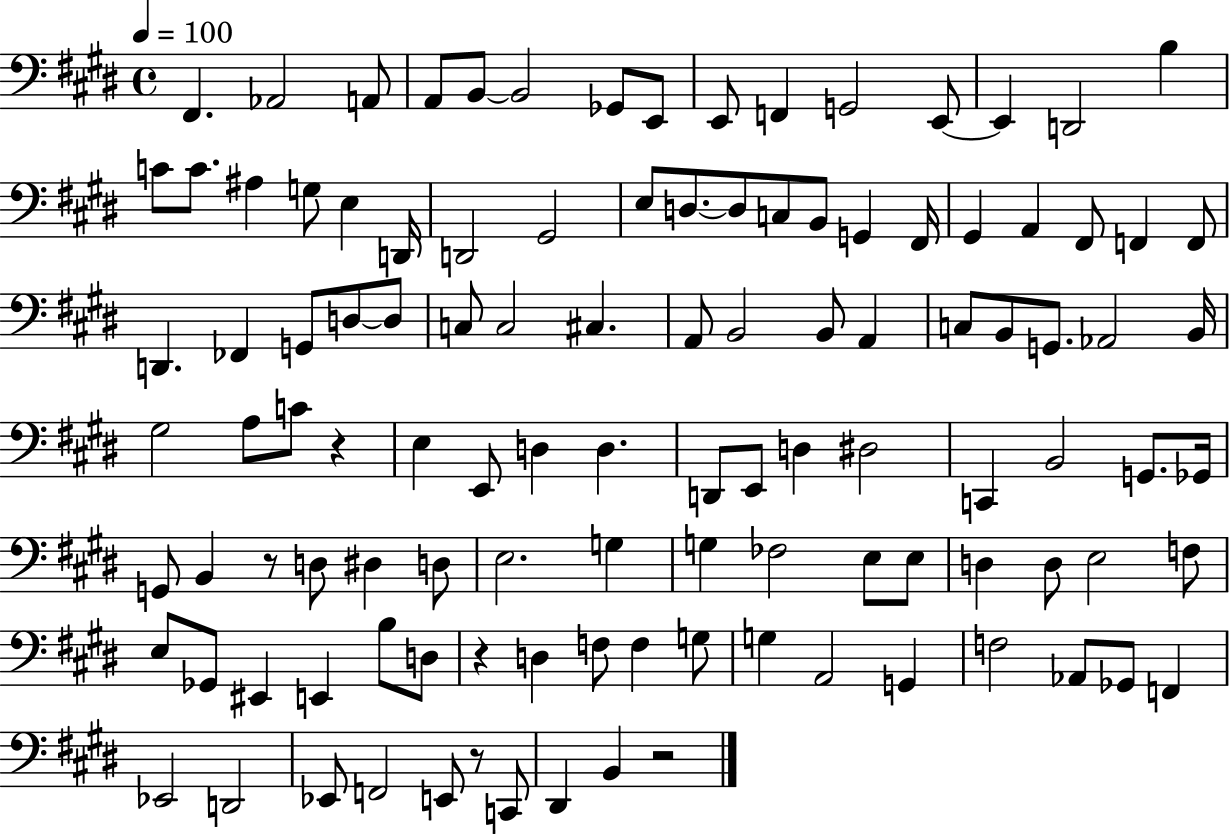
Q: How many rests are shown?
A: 5